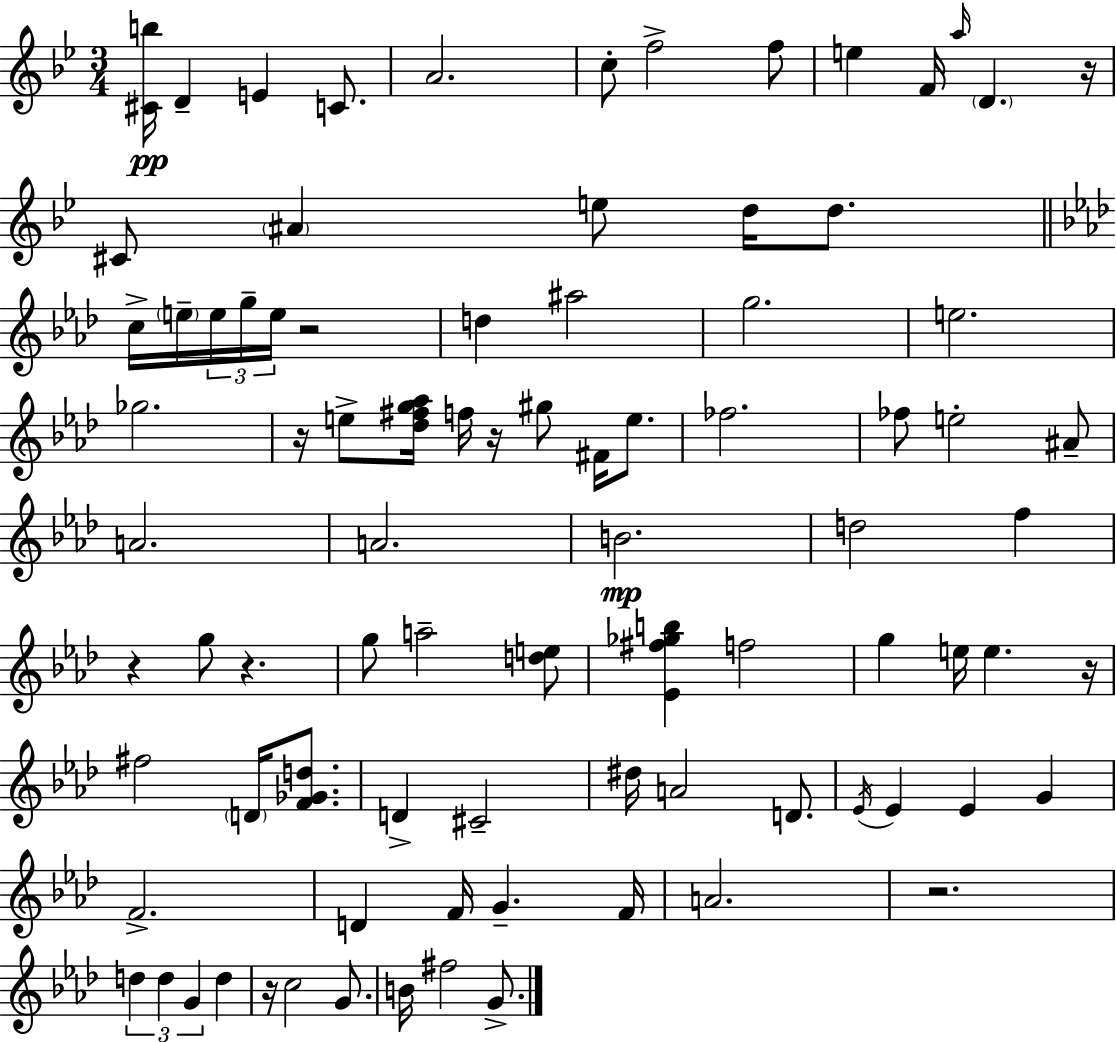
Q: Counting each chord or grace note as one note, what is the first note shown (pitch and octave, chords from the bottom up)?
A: [C#4,B5]